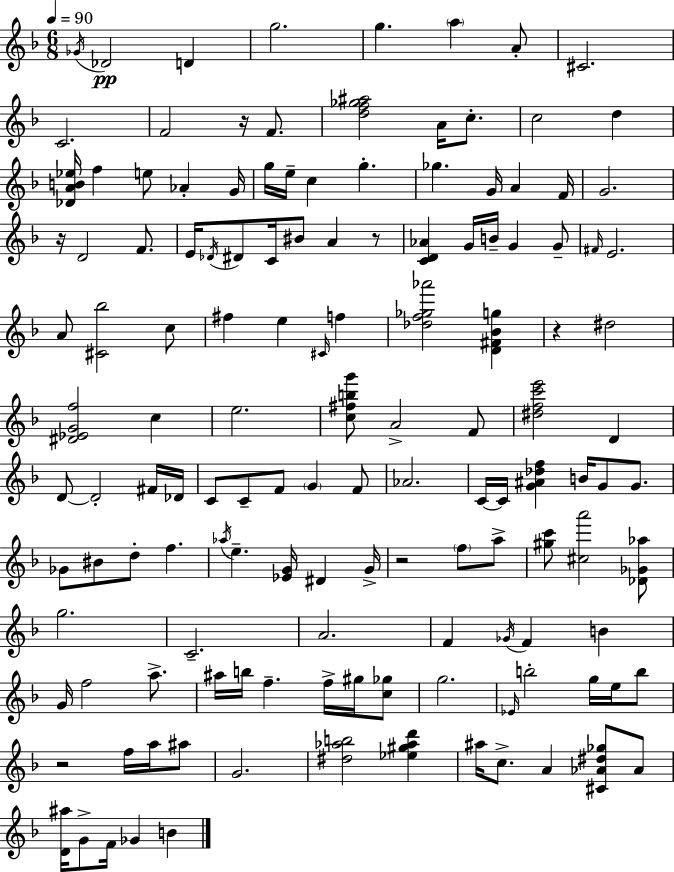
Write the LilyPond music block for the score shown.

{
  \clef treble
  \numericTimeSignature
  \time 6/8
  \key f \major
  \tempo 4 = 90
  \acciaccatura { ges'16 }\pp des'2 d'4 | g''2. | g''4. \parenthesize a''4 a'8-. | cis'2. | \break c'2. | f'2 r16 f'8. | <d'' f'' ges'' ais''>2 a'16 c''8.-. | c''2 d''4 | \break <des' a' b' ees''>16 f''4 e''8 aes'4-. g'16 | g''16 e''16-- c''4 g''4.-. | ges''4. g'16 a'4 f'16 | g'2. | \break r16 d'2 f'8. | e'16 \acciaccatura { des'16 } dis'8 c'16 bis'8 a'4 r8 | <c' d' aes'>4 g'16 b'16-- g'4 g'8-- | \grace { fis'16 } e'2. | \break a'8 <cis' bes''>2 c''8 | fis''4 e''4 \grace { cis'16 } f''4 | <des'' f'' ges'' aes'''>2 <d' fis' bes' g''>4 | r4 dis''2 | \break <dis' ees' g' f''>2 c''4 | e''2. | <c'' fis'' b'' g'''>8 a'2-> f'8 | <dis'' f'' c''' e'''>2 d'4 | \break d'8~ d'2-. fis'16 des'16 | c'8 c'8-- f'8 \parenthesize g'4 f'8 | aes'2. | c'16~ c'16 <g' ais' des'' f''>4 b'16 g'8 g'8. | \break ges'8 bis'8 d''8-. f''4. | \acciaccatura { aes''16 } e''4.-- <ees' g'>16 dis'4 g'16-> | r2 \parenthesize f''8 a''8-> | <gis'' c'''>8 <cis'' a'''>2 <des' ges' aes''>8 | \break g''2. | c'2.-- | a'2. | f'4 \acciaccatura { ges'16 } f'4 b'4 | \break g'16 f''2 a''8.-> | ais''16 b''16 f''4.-- f''16-> gis''16 <c'' ges''>8 | g''2. | \grace { ees'16 } b''2-. g''16 e''16 b''8 | \break r2 f''16 a''16 ais''8 | g'2. | <dis'' aes'' b''>2 <ees'' gis'' aes'' d'''>4 | ais''16 c''8.-> a'4 <cis' aes' dis'' ges''>8 aes'8 | \break <d' ais''>16 g'8-> f'16 ges'4 b'4 | \bar "|."
}